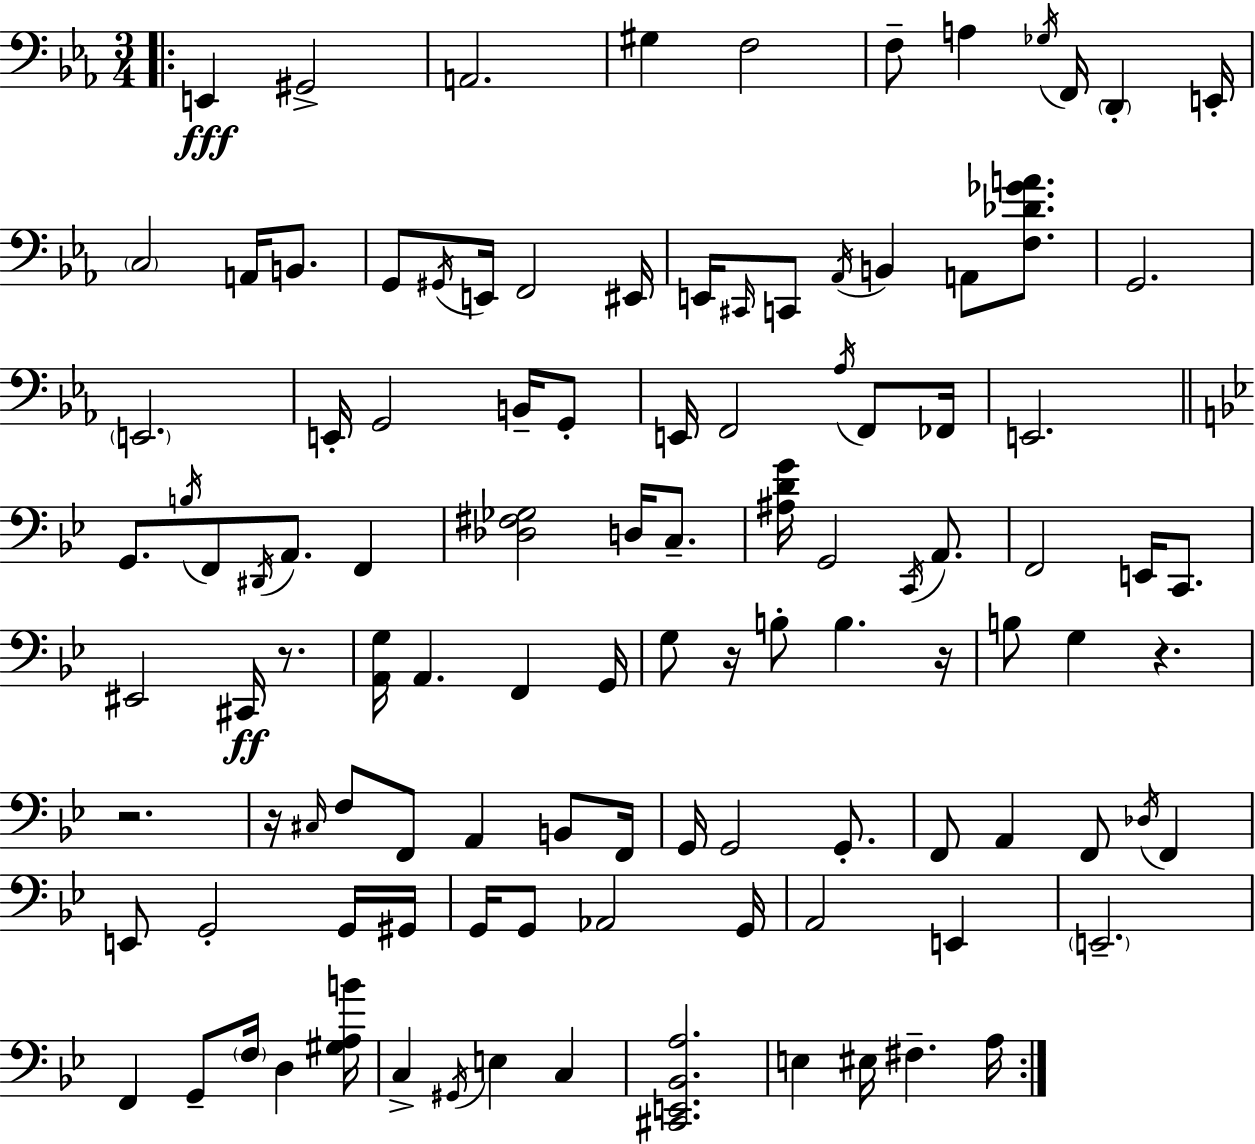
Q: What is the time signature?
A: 3/4